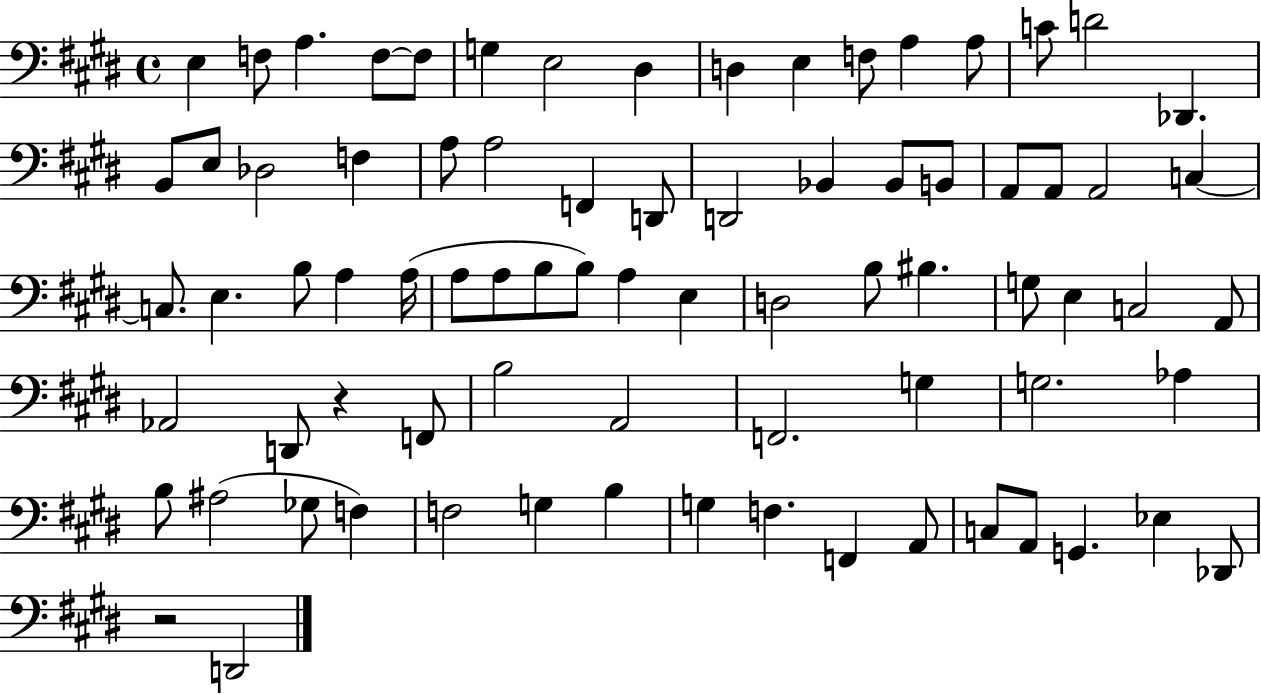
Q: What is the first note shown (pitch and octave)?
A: E3